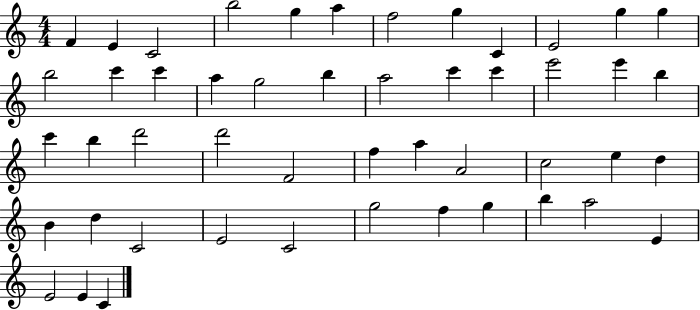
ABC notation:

X:1
T:
M:4/4
L:1/8
K:C
F2 E2 C4 | b4 g2 a2 | f4 g2 C2 | E4 g2 g2 |
b4 c'2 c'2 | a2 g4 b2 | a4 c'2 c'2 | e'4 e'2 b2 |
c'2 b2 d'4 | d'4 F4 | f2 a2 A4 | c4 e2 d2 |
B2 d2 C4 | E4 C4 | g4 f2 g2 | b2 a4 E2 |
E4 E2 C2 |]